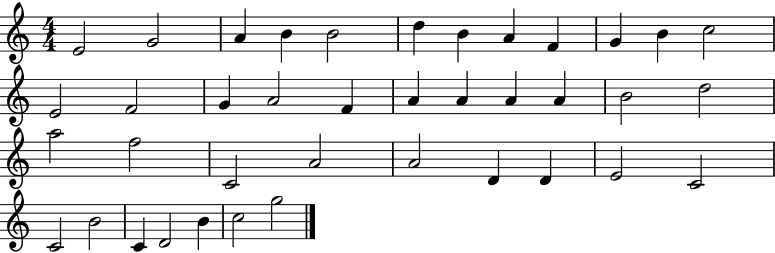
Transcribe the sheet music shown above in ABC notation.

X:1
T:
M:4/4
L:1/8
K:C
E4 G4 | A2 B2 B4 | d2 B2 A2 F2 | G2 B2 c4 |
E4 F4 | G2 A4 F2 | A2 A2 A2 A2 | B4 d4 |
a4 f4 | C4 A4 | A4 D2 D2 | E4 C4 |
C4 B4 | C2 D4 B2 | c4 g4 |]